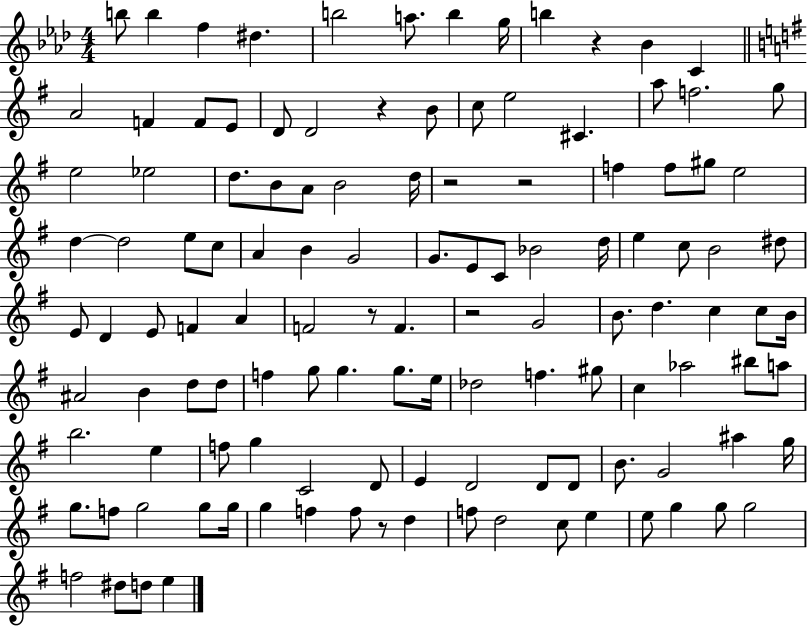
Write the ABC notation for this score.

X:1
T:
M:4/4
L:1/8
K:Ab
=b =b2 f2 ^d3 | =b4 =a3/2 =b2 g/2 | =b2 z2 _B2 C2 ||
K:G
A4 =F2 =F E | D D4 z2 B | c e4 ^C3 | a =f6 g |
e4 _e4 | d3/2 B A B4 d/2 | z4 z4 | =f2 =f ^g e4 |
d2- d4 e c | A2 B2 G4 | G3/2 E C _B4 d/2 | e2 c B4 ^d |
E D2 E =F2 A2 | =F4 z =F3 | z4 G4 | B3/2 d3 c2 c B/2 |
^A4 B2 d d | =f2 g g3 g3/2 e/2 | _d4 =f3 ^g | c2 _a4 ^b =a |
b6 e2 | =f g2 C4 D | E2 D4 D D | B3/2 G4 ^a2 g/2 |
g3/2 =f g4 g g/2 | g2 =f2 =f z d2 | =f d4 c e2 | e g2 g g4 |
=f4 ^d =d e2 |]